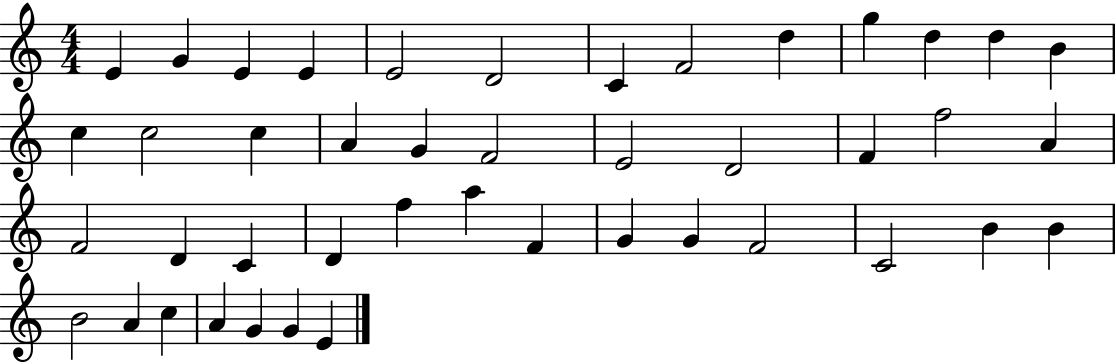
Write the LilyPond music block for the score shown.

{
  \clef treble
  \numericTimeSignature
  \time 4/4
  \key c \major
  e'4 g'4 e'4 e'4 | e'2 d'2 | c'4 f'2 d''4 | g''4 d''4 d''4 b'4 | \break c''4 c''2 c''4 | a'4 g'4 f'2 | e'2 d'2 | f'4 f''2 a'4 | \break f'2 d'4 c'4 | d'4 f''4 a''4 f'4 | g'4 g'4 f'2 | c'2 b'4 b'4 | \break b'2 a'4 c''4 | a'4 g'4 g'4 e'4 | \bar "|."
}